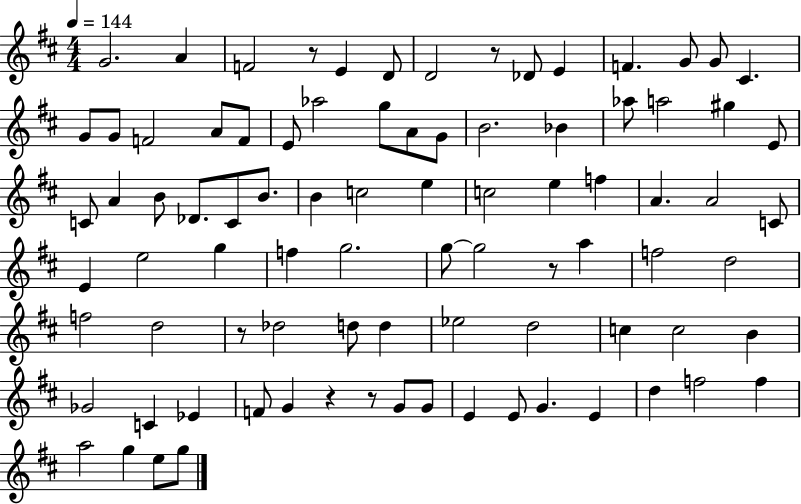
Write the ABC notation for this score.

X:1
T:
M:4/4
L:1/8
Q:1/4=144
K:D
G6 A2 | =F4 z E2 D | D4 z _D E2 | =F3 G G C3 |
G G =F4 A =F | E _a4 g =A G | B6 _B2 | _a =a4 ^g2 E |
=C A2 B _D3/2 =C B3/2 | B2 =c4 e2 | =c4 e2 =f2 | A3 A4 =C |
E2 e4 g2 | =f2 g6 | g- g4 z a2 | =f4 d4 |
=f4 d4 | z _d4 =d =d2 | _e4 d4 | =c2 =c4 B2 |
_G4 =C2 _E2 | =F G2 z2 z G G | E2 E G3 E2 | d2 =f4 =f2 |
a4 g2 e g |]